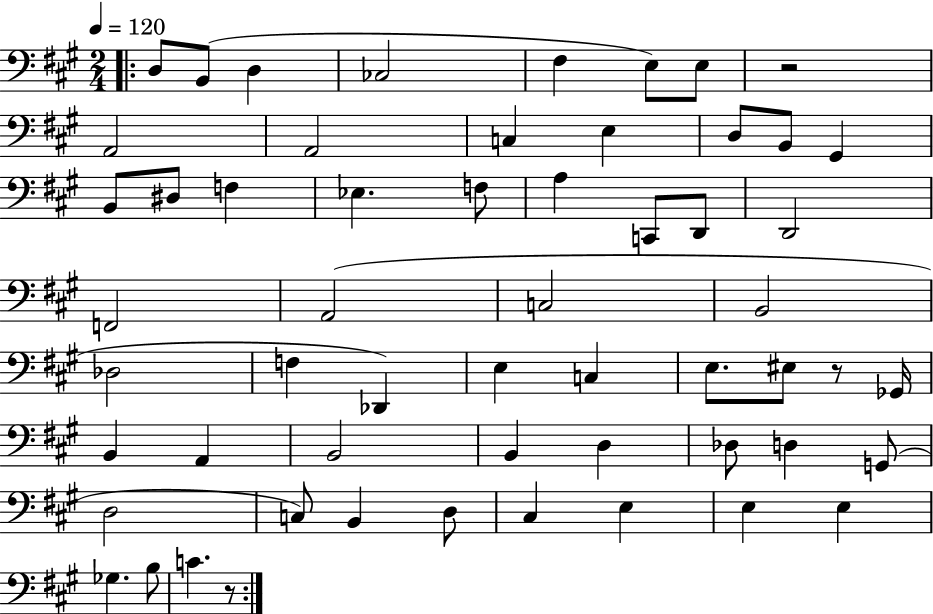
D3/e B2/e D3/q Cb3/h F#3/q E3/e E3/e R/h A2/h A2/h C3/q E3/q D3/e B2/e G#2/q B2/e D#3/e F3/q Eb3/q. F3/e A3/q C2/e D2/e D2/h F2/h A2/h C3/h B2/h Db3/h F3/q Db2/q E3/q C3/q E3/e. E#3/e R/e Gb2/s B2/q A2/q B2/h B2/q D3/q Db3/e D3/q G2/e D3/h C3/e B2/q D3/e C#3/q E3/q E3/q E3/q Gb3/q. B3/e C4/q. R/e